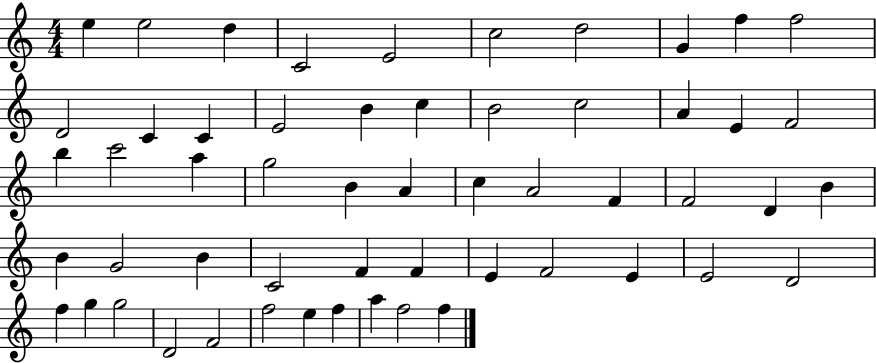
X:1
T:
M:4/4
L:1/8
K:C
e2 e4 d2 | C4 E4 | c4 d4 | G2 f2 f4 |
D4 C2 C2 | E4 B2 c2 | B4 c4 | A2 E2 F4 |
b2 c'4 a2 | g4 B2 A2 | c2 A4 F2 | F4 D2 B2 |
B2 G4 B2 | C4 F2 F2 | E2 F4 E2 | E4 D4 |
f2 g2 g4 | D4 F4 | f4 e2 f2 | a2 f4 f2 |]